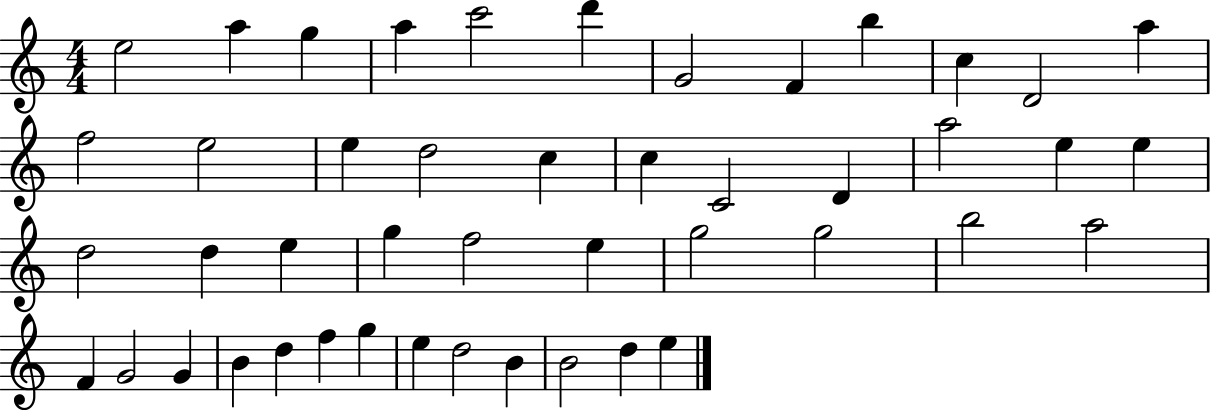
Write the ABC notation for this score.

X:1
T:
M:4/4
L:1/8
K:C
e4 a2 g2 | a2 c'4 d'2 | G4 F2 b2 | c2 D4 a2 |
f4 e4 | e2 d4 c2 | c2 C4 D2 | a4 e2 e2 |
d4 d2 e2 | g2 f4 e2 | g4 g4 | b4 a4 |
F2 G4 G2 | B2 d2 f2 g2 | e2 d4 B2 | B4 d2 e2 |]